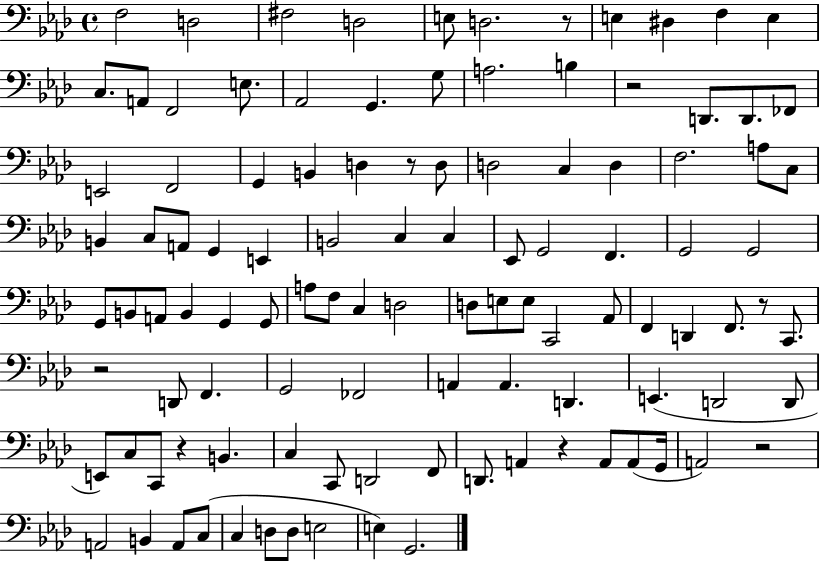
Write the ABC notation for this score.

X:1
T:
M:C
L:1/8
K:Ab clef=bass
F,4 =D,4 | ^F,4 =D,4 | =E, =D,6 z | =E,2 ^D,2 F,2 =E,2 |
C,3/2 =A,, F,,4 =E,3/2 | A,,4 G,,3 G, | =A,6 =B,2 | z4 =D,,3/2 =D,,3/2 _F,, |
=E,,4 F,,4 | G,,2 =B,,2 =D,2 z =D, | =D,4 C,2 =D,2 | F,6 =A, C, |
=B,,2 C, =A,, G,,2 =E,,2 | =B,,4 C,2 C,2 | E,, G,,4 F,,3 | G,,4 G,,4 |
G,, =B,, =A,, =B,,2 G,,2 G,, | =A, F, C,2 =D,4 | =D, =E, =E, C,,4 A,, | F,,2 =D,,2 F,,3/2 z C,,3/2 |
z4 =D,, F,,3 | G,,4 _F,,4 | =A,,2 =A,,3 =D,,3 | (=E,,3 =D,,4 =D,, |
=E,,) C, C,, z2 =B,,3 | C,2 C,, =D,,4 F,, | =D,,3/2 =A,,2 z2 =A,, (=A,, G,,/2 | =A,,4) z4 |
=A,,4 =B,,2 =A,, (C, | C,2 =D, =D, =E,4 | =E,2) G,,6 |]